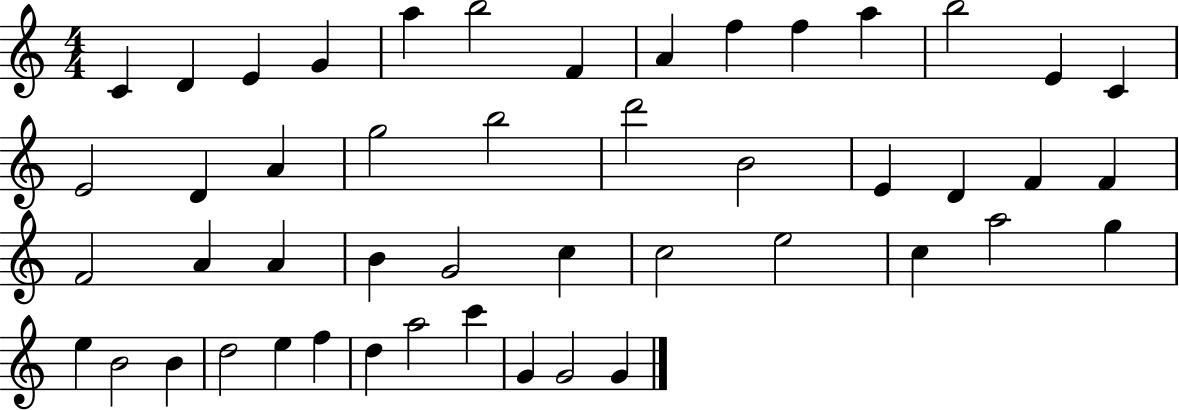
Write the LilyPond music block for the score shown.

{
  \clef treble
  \numericTimeSignature
  \time 4/4
  \key c \major
  c'4 d'4 e'4 g'4 | a''4 b''2 f'4 | a'4 f''4 f''4 a''4 | b''2 e'4 c'4 | \break e'2 d'4 a'4 | g''2 b''2 | d'''2 b'2 | e'4 d'4 f'4 f'4 | \break f'2 a'4 a'4 | b'4 g'2 c''4 | c''2 e''2 | c''4 a''2 g''4 | \break e''4 b'2 b'4 | d''2 e''4 f''4 | d''4 a''2 c'''4 | g'4 g'2 g'4 | \break \bar "|."
}